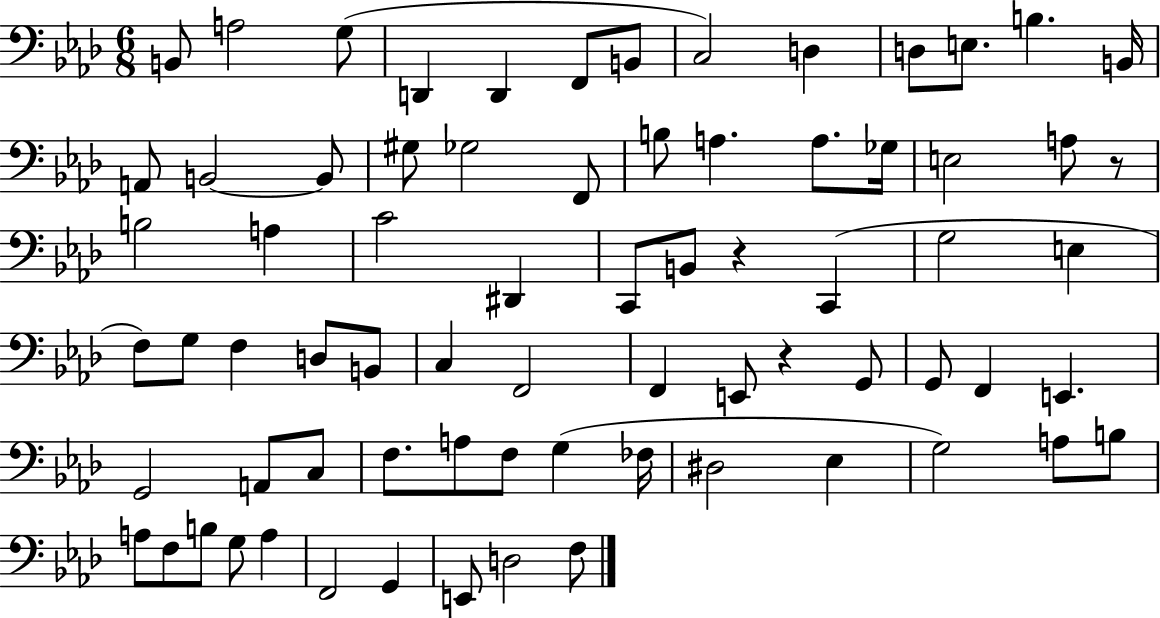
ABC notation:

X:1
T:
M:6/8
L:1/8
K:Ab clef=bass
=B,, =A,4 (G, | =D,,2 =D,,2 F,, =B,, | C,4) =D,2 | =D, =E,3/2 =B,3 =B,,/2 |
=A,, =B,,4- =B,, | ^G, _G,4 F,, | =B, =A,3 =A,3/2 _G,/2 | =E,4 =A, z |
=B,4 =A,2 | C4 ^D,,2 | C,, =B,, z2 (C,,2 | G,4 =E,2 |
F,) G, F,2 =D, =B,, | C,2 F,,4 | F,,2 =E,, z2 G,, | G,, F,,2 =E,,3 |
G,,4 =A,, C, | F,3/2 =A, F, (G,2 _F,/2 | ^D,4 E,2 | G,4) =A, =B, |
=A, F, =B, G, =A,2 | F,,4 G,,2 | =E,, =D,4 F, |]